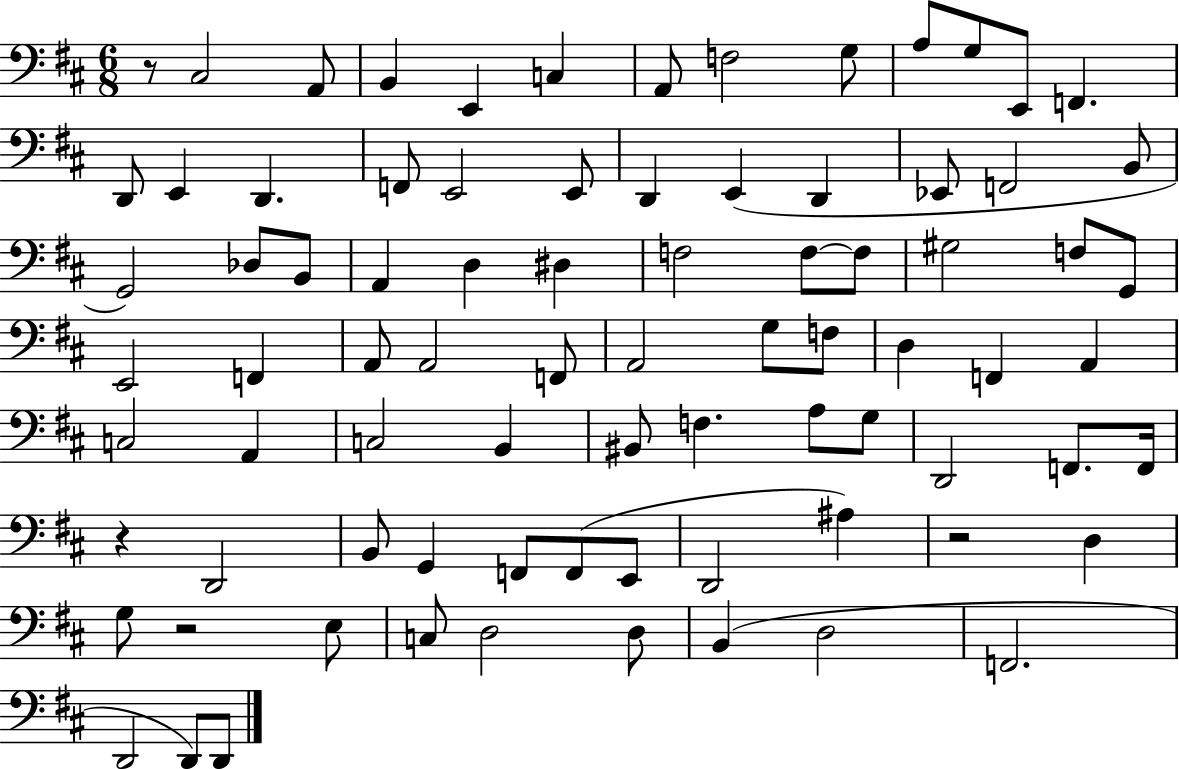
X:1
T:
M:6/8
L:1/8
K:D clef=bass
z C,4 A,, | B,,2 E,,2 =C,2 | A,, =F,4 G, | A, G, E,, =F,,3 |
D,, E,,2 D,,3 | =F,, E,,4 E,, | D,,2 (E,,2 D,,2 | _E,, =F,,4 B,, |
G,,4) _D, B,, | A,,2 D,2 ^D,2 | =F,4 =F,- =F, | ^G,4 =F, =G,, |
E,,4 =F,,2 | A,, A,,4 =F,, | A,,4 G, =F, | D,2 =F,,2 A,,2 |
=C,4 A,,2 | =C,4 B,,2 | ^B,, =F,3 A, G, | D,,4 =F,,3/2 =F,,/2 |
z2 D,,4 | B,, G,,2 =F,, (=F,, E,, | D,,4 ^A,2) | z4 D,2 |
G, z4 E, | =C, D,4 D, | (B,,2 D,4 | =F,,6 |
D,,4 D,,) D,, |]